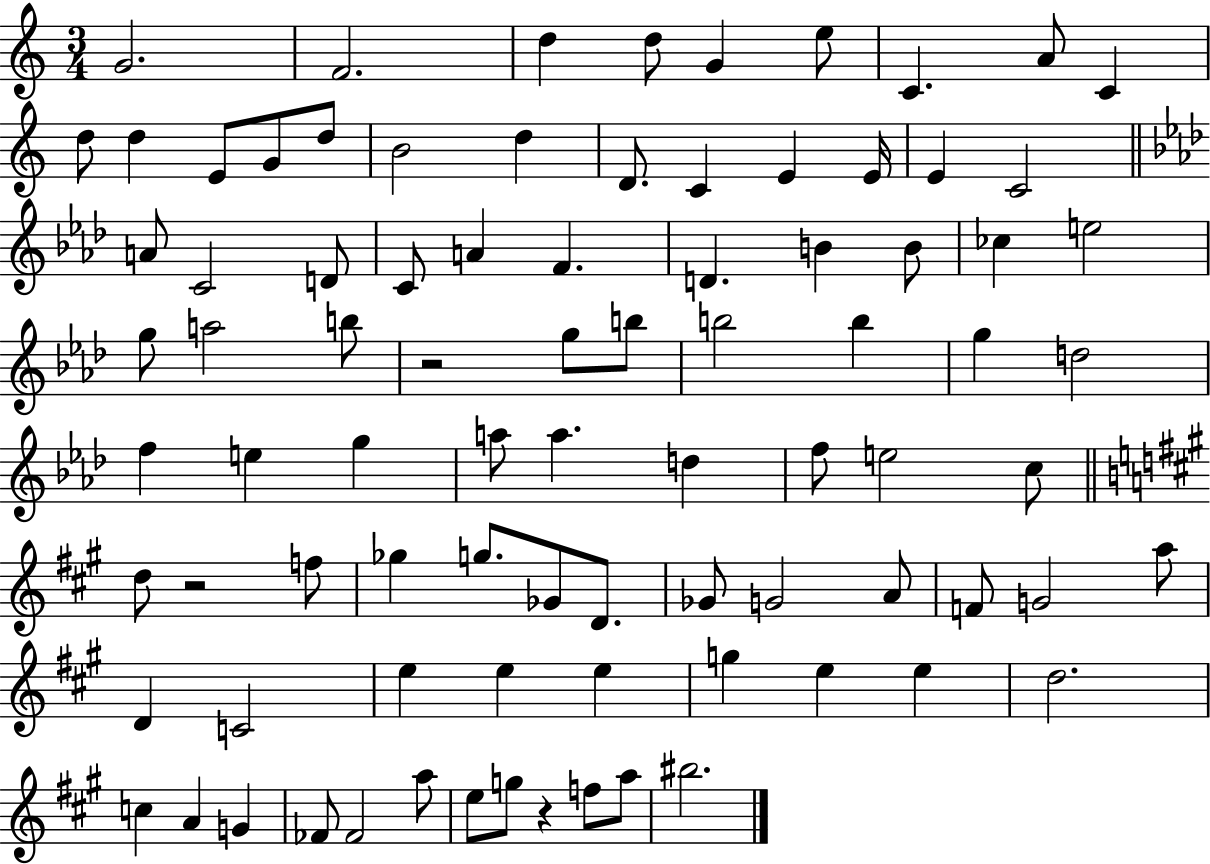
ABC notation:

X:1
T:
M:3/4
L:1/8
K:C
G6 | F6 | d2 d G2 e | C3 A C2 |
d d2 E G d | B4 d2 | D3/2 C2 E2 E/2 | E2 C4 ||
K:Ab
=A C4 =D | C =A2 F3 | =D3 =B2 =B | _c2 =e4 |
g =a4 =b | z4 g =b | =b4 =b2 | g2 =d4 |
f2 =e2 g2 | =a =a3 =d2 | f =e4 c ||
K:A
d z4 =f | _g2 =g3/2 _G D3/2 | _G =G4 A | =F =G4 a |
D2 =C4 | e2 e2 e2 | =g2 e2 e2 | d6 |
=c2 A2 =G2 | _F _F4 a | e =g z2 =f a | ^b6 |]